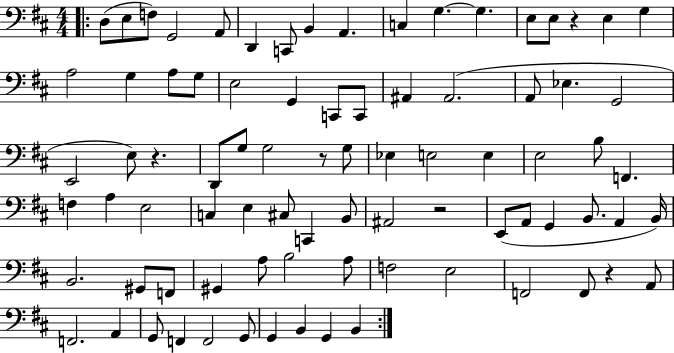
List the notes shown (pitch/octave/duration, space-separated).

D3/e E3/e F3/e G2/h A2/e D2/q C2/e B2/q A2/q. C3/q G3/q. G3/q. E3/e E3/e R/q E3/q G3/q A3/h G3/q A3/e G3/e E3/h G2/q C2/e C2/e A#2/q A#2/h. A2/e Eb3/q. G2/h E2/h E3/e R/q. D2/e G3/e G3/h R/e G3/e Eb3/q E3/h E3/q E3/h B3/e F2/q. F3/q A3/q E3/h C3/q E3/q C#3/e C2/q B2/e A#2/h R/h E2/e A2/e G2/q B2/e. A2/q B2/s B2/h. G#2/e F2/e G#2/q A3/e B3/h A3/e F3/h E3/h F2/h F2/e R/q A2/e F2/h. A2/q G2/e F2/q F2/h G2/e G2/q B2/q G2/q B2/q